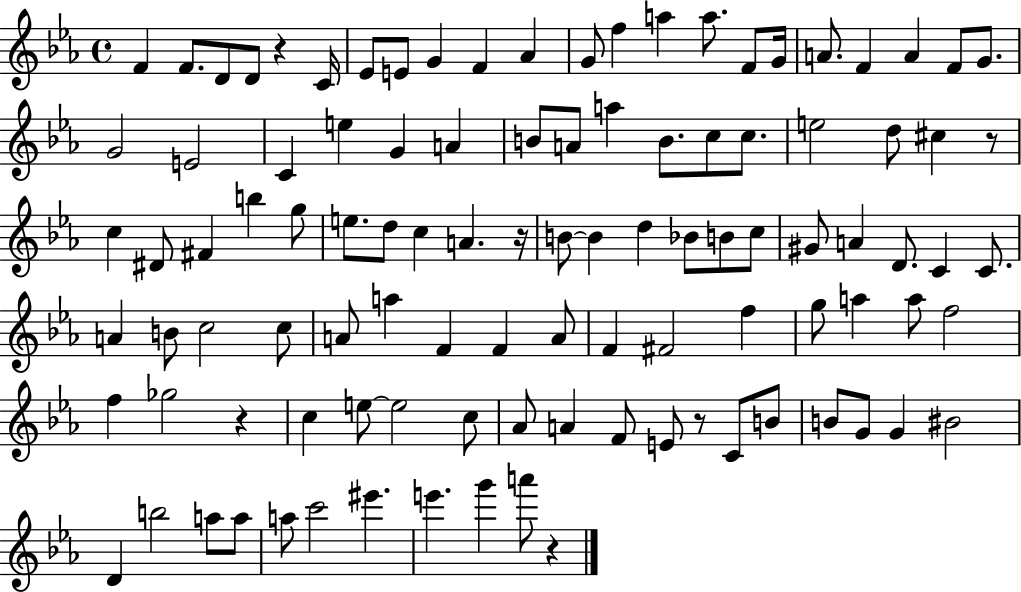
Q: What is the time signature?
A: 4/4